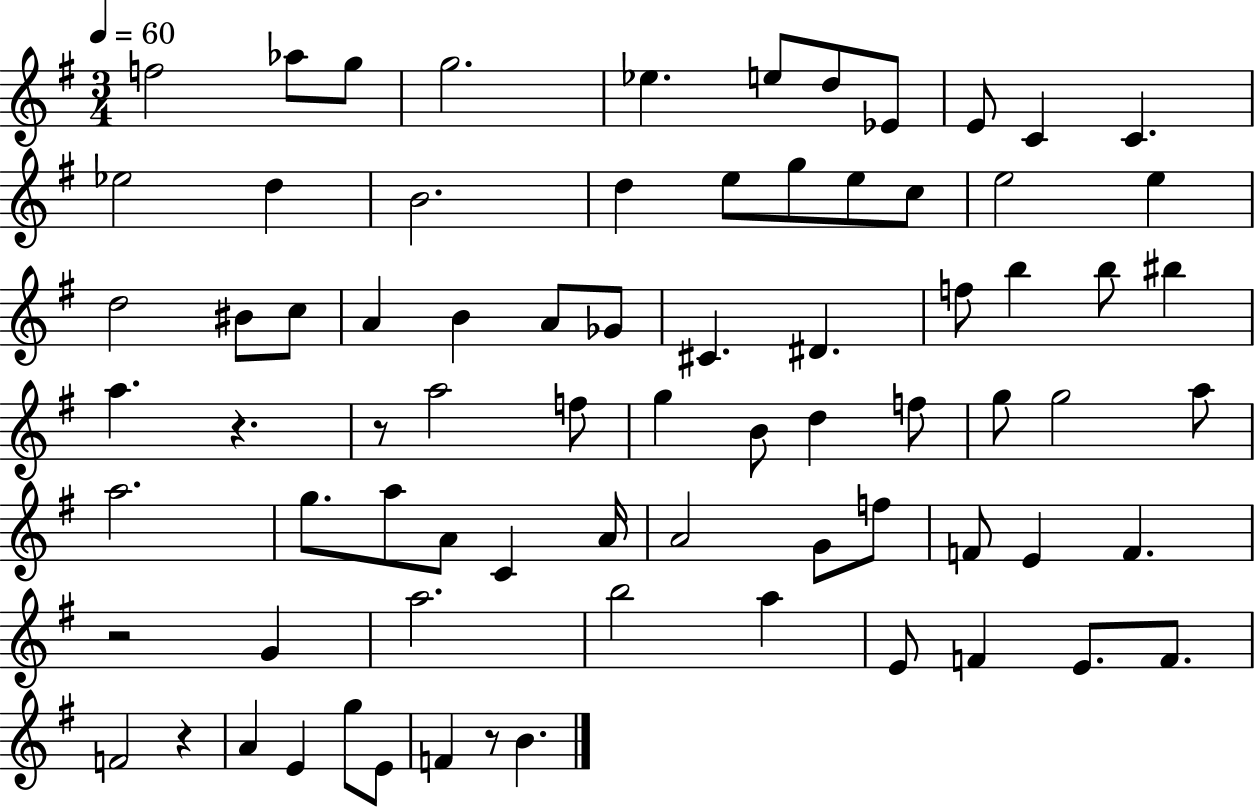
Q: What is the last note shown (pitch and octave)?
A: B4